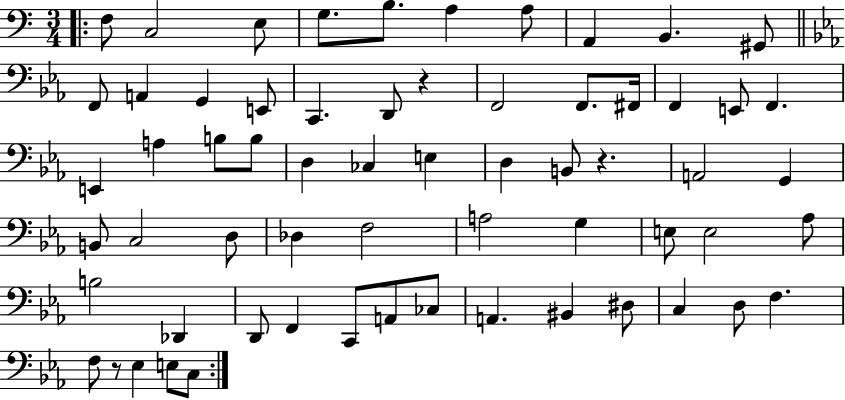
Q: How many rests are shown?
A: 3